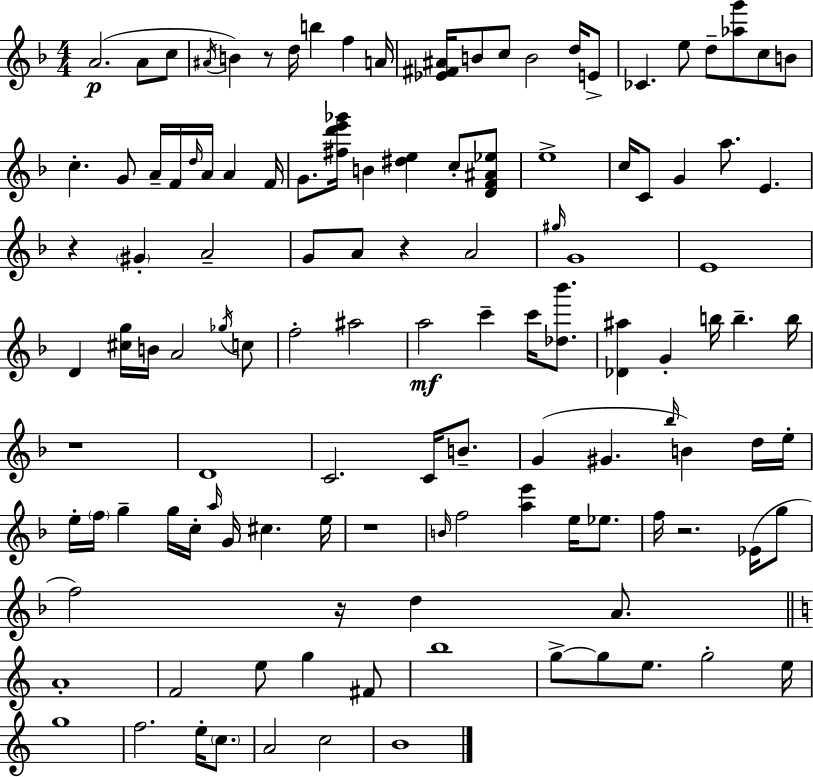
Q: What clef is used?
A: treble